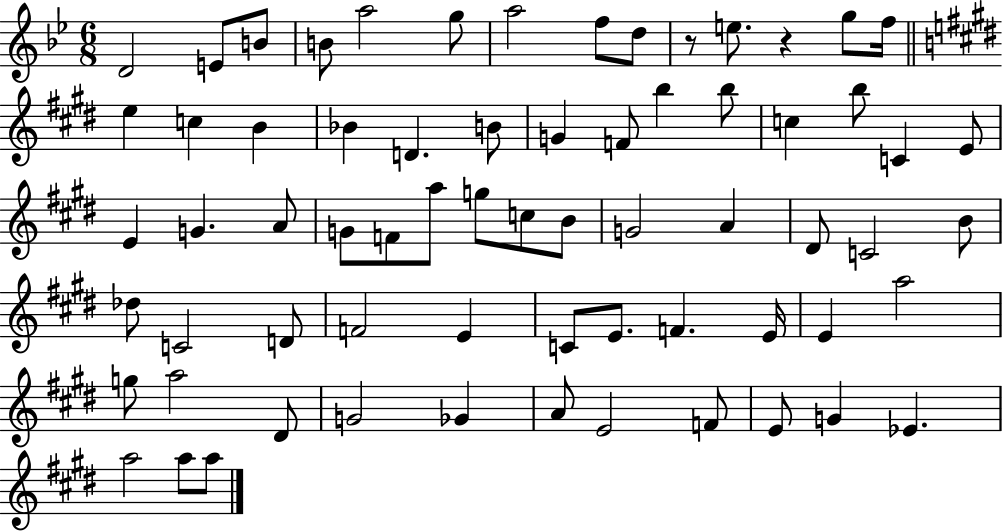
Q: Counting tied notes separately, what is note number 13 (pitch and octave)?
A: E5